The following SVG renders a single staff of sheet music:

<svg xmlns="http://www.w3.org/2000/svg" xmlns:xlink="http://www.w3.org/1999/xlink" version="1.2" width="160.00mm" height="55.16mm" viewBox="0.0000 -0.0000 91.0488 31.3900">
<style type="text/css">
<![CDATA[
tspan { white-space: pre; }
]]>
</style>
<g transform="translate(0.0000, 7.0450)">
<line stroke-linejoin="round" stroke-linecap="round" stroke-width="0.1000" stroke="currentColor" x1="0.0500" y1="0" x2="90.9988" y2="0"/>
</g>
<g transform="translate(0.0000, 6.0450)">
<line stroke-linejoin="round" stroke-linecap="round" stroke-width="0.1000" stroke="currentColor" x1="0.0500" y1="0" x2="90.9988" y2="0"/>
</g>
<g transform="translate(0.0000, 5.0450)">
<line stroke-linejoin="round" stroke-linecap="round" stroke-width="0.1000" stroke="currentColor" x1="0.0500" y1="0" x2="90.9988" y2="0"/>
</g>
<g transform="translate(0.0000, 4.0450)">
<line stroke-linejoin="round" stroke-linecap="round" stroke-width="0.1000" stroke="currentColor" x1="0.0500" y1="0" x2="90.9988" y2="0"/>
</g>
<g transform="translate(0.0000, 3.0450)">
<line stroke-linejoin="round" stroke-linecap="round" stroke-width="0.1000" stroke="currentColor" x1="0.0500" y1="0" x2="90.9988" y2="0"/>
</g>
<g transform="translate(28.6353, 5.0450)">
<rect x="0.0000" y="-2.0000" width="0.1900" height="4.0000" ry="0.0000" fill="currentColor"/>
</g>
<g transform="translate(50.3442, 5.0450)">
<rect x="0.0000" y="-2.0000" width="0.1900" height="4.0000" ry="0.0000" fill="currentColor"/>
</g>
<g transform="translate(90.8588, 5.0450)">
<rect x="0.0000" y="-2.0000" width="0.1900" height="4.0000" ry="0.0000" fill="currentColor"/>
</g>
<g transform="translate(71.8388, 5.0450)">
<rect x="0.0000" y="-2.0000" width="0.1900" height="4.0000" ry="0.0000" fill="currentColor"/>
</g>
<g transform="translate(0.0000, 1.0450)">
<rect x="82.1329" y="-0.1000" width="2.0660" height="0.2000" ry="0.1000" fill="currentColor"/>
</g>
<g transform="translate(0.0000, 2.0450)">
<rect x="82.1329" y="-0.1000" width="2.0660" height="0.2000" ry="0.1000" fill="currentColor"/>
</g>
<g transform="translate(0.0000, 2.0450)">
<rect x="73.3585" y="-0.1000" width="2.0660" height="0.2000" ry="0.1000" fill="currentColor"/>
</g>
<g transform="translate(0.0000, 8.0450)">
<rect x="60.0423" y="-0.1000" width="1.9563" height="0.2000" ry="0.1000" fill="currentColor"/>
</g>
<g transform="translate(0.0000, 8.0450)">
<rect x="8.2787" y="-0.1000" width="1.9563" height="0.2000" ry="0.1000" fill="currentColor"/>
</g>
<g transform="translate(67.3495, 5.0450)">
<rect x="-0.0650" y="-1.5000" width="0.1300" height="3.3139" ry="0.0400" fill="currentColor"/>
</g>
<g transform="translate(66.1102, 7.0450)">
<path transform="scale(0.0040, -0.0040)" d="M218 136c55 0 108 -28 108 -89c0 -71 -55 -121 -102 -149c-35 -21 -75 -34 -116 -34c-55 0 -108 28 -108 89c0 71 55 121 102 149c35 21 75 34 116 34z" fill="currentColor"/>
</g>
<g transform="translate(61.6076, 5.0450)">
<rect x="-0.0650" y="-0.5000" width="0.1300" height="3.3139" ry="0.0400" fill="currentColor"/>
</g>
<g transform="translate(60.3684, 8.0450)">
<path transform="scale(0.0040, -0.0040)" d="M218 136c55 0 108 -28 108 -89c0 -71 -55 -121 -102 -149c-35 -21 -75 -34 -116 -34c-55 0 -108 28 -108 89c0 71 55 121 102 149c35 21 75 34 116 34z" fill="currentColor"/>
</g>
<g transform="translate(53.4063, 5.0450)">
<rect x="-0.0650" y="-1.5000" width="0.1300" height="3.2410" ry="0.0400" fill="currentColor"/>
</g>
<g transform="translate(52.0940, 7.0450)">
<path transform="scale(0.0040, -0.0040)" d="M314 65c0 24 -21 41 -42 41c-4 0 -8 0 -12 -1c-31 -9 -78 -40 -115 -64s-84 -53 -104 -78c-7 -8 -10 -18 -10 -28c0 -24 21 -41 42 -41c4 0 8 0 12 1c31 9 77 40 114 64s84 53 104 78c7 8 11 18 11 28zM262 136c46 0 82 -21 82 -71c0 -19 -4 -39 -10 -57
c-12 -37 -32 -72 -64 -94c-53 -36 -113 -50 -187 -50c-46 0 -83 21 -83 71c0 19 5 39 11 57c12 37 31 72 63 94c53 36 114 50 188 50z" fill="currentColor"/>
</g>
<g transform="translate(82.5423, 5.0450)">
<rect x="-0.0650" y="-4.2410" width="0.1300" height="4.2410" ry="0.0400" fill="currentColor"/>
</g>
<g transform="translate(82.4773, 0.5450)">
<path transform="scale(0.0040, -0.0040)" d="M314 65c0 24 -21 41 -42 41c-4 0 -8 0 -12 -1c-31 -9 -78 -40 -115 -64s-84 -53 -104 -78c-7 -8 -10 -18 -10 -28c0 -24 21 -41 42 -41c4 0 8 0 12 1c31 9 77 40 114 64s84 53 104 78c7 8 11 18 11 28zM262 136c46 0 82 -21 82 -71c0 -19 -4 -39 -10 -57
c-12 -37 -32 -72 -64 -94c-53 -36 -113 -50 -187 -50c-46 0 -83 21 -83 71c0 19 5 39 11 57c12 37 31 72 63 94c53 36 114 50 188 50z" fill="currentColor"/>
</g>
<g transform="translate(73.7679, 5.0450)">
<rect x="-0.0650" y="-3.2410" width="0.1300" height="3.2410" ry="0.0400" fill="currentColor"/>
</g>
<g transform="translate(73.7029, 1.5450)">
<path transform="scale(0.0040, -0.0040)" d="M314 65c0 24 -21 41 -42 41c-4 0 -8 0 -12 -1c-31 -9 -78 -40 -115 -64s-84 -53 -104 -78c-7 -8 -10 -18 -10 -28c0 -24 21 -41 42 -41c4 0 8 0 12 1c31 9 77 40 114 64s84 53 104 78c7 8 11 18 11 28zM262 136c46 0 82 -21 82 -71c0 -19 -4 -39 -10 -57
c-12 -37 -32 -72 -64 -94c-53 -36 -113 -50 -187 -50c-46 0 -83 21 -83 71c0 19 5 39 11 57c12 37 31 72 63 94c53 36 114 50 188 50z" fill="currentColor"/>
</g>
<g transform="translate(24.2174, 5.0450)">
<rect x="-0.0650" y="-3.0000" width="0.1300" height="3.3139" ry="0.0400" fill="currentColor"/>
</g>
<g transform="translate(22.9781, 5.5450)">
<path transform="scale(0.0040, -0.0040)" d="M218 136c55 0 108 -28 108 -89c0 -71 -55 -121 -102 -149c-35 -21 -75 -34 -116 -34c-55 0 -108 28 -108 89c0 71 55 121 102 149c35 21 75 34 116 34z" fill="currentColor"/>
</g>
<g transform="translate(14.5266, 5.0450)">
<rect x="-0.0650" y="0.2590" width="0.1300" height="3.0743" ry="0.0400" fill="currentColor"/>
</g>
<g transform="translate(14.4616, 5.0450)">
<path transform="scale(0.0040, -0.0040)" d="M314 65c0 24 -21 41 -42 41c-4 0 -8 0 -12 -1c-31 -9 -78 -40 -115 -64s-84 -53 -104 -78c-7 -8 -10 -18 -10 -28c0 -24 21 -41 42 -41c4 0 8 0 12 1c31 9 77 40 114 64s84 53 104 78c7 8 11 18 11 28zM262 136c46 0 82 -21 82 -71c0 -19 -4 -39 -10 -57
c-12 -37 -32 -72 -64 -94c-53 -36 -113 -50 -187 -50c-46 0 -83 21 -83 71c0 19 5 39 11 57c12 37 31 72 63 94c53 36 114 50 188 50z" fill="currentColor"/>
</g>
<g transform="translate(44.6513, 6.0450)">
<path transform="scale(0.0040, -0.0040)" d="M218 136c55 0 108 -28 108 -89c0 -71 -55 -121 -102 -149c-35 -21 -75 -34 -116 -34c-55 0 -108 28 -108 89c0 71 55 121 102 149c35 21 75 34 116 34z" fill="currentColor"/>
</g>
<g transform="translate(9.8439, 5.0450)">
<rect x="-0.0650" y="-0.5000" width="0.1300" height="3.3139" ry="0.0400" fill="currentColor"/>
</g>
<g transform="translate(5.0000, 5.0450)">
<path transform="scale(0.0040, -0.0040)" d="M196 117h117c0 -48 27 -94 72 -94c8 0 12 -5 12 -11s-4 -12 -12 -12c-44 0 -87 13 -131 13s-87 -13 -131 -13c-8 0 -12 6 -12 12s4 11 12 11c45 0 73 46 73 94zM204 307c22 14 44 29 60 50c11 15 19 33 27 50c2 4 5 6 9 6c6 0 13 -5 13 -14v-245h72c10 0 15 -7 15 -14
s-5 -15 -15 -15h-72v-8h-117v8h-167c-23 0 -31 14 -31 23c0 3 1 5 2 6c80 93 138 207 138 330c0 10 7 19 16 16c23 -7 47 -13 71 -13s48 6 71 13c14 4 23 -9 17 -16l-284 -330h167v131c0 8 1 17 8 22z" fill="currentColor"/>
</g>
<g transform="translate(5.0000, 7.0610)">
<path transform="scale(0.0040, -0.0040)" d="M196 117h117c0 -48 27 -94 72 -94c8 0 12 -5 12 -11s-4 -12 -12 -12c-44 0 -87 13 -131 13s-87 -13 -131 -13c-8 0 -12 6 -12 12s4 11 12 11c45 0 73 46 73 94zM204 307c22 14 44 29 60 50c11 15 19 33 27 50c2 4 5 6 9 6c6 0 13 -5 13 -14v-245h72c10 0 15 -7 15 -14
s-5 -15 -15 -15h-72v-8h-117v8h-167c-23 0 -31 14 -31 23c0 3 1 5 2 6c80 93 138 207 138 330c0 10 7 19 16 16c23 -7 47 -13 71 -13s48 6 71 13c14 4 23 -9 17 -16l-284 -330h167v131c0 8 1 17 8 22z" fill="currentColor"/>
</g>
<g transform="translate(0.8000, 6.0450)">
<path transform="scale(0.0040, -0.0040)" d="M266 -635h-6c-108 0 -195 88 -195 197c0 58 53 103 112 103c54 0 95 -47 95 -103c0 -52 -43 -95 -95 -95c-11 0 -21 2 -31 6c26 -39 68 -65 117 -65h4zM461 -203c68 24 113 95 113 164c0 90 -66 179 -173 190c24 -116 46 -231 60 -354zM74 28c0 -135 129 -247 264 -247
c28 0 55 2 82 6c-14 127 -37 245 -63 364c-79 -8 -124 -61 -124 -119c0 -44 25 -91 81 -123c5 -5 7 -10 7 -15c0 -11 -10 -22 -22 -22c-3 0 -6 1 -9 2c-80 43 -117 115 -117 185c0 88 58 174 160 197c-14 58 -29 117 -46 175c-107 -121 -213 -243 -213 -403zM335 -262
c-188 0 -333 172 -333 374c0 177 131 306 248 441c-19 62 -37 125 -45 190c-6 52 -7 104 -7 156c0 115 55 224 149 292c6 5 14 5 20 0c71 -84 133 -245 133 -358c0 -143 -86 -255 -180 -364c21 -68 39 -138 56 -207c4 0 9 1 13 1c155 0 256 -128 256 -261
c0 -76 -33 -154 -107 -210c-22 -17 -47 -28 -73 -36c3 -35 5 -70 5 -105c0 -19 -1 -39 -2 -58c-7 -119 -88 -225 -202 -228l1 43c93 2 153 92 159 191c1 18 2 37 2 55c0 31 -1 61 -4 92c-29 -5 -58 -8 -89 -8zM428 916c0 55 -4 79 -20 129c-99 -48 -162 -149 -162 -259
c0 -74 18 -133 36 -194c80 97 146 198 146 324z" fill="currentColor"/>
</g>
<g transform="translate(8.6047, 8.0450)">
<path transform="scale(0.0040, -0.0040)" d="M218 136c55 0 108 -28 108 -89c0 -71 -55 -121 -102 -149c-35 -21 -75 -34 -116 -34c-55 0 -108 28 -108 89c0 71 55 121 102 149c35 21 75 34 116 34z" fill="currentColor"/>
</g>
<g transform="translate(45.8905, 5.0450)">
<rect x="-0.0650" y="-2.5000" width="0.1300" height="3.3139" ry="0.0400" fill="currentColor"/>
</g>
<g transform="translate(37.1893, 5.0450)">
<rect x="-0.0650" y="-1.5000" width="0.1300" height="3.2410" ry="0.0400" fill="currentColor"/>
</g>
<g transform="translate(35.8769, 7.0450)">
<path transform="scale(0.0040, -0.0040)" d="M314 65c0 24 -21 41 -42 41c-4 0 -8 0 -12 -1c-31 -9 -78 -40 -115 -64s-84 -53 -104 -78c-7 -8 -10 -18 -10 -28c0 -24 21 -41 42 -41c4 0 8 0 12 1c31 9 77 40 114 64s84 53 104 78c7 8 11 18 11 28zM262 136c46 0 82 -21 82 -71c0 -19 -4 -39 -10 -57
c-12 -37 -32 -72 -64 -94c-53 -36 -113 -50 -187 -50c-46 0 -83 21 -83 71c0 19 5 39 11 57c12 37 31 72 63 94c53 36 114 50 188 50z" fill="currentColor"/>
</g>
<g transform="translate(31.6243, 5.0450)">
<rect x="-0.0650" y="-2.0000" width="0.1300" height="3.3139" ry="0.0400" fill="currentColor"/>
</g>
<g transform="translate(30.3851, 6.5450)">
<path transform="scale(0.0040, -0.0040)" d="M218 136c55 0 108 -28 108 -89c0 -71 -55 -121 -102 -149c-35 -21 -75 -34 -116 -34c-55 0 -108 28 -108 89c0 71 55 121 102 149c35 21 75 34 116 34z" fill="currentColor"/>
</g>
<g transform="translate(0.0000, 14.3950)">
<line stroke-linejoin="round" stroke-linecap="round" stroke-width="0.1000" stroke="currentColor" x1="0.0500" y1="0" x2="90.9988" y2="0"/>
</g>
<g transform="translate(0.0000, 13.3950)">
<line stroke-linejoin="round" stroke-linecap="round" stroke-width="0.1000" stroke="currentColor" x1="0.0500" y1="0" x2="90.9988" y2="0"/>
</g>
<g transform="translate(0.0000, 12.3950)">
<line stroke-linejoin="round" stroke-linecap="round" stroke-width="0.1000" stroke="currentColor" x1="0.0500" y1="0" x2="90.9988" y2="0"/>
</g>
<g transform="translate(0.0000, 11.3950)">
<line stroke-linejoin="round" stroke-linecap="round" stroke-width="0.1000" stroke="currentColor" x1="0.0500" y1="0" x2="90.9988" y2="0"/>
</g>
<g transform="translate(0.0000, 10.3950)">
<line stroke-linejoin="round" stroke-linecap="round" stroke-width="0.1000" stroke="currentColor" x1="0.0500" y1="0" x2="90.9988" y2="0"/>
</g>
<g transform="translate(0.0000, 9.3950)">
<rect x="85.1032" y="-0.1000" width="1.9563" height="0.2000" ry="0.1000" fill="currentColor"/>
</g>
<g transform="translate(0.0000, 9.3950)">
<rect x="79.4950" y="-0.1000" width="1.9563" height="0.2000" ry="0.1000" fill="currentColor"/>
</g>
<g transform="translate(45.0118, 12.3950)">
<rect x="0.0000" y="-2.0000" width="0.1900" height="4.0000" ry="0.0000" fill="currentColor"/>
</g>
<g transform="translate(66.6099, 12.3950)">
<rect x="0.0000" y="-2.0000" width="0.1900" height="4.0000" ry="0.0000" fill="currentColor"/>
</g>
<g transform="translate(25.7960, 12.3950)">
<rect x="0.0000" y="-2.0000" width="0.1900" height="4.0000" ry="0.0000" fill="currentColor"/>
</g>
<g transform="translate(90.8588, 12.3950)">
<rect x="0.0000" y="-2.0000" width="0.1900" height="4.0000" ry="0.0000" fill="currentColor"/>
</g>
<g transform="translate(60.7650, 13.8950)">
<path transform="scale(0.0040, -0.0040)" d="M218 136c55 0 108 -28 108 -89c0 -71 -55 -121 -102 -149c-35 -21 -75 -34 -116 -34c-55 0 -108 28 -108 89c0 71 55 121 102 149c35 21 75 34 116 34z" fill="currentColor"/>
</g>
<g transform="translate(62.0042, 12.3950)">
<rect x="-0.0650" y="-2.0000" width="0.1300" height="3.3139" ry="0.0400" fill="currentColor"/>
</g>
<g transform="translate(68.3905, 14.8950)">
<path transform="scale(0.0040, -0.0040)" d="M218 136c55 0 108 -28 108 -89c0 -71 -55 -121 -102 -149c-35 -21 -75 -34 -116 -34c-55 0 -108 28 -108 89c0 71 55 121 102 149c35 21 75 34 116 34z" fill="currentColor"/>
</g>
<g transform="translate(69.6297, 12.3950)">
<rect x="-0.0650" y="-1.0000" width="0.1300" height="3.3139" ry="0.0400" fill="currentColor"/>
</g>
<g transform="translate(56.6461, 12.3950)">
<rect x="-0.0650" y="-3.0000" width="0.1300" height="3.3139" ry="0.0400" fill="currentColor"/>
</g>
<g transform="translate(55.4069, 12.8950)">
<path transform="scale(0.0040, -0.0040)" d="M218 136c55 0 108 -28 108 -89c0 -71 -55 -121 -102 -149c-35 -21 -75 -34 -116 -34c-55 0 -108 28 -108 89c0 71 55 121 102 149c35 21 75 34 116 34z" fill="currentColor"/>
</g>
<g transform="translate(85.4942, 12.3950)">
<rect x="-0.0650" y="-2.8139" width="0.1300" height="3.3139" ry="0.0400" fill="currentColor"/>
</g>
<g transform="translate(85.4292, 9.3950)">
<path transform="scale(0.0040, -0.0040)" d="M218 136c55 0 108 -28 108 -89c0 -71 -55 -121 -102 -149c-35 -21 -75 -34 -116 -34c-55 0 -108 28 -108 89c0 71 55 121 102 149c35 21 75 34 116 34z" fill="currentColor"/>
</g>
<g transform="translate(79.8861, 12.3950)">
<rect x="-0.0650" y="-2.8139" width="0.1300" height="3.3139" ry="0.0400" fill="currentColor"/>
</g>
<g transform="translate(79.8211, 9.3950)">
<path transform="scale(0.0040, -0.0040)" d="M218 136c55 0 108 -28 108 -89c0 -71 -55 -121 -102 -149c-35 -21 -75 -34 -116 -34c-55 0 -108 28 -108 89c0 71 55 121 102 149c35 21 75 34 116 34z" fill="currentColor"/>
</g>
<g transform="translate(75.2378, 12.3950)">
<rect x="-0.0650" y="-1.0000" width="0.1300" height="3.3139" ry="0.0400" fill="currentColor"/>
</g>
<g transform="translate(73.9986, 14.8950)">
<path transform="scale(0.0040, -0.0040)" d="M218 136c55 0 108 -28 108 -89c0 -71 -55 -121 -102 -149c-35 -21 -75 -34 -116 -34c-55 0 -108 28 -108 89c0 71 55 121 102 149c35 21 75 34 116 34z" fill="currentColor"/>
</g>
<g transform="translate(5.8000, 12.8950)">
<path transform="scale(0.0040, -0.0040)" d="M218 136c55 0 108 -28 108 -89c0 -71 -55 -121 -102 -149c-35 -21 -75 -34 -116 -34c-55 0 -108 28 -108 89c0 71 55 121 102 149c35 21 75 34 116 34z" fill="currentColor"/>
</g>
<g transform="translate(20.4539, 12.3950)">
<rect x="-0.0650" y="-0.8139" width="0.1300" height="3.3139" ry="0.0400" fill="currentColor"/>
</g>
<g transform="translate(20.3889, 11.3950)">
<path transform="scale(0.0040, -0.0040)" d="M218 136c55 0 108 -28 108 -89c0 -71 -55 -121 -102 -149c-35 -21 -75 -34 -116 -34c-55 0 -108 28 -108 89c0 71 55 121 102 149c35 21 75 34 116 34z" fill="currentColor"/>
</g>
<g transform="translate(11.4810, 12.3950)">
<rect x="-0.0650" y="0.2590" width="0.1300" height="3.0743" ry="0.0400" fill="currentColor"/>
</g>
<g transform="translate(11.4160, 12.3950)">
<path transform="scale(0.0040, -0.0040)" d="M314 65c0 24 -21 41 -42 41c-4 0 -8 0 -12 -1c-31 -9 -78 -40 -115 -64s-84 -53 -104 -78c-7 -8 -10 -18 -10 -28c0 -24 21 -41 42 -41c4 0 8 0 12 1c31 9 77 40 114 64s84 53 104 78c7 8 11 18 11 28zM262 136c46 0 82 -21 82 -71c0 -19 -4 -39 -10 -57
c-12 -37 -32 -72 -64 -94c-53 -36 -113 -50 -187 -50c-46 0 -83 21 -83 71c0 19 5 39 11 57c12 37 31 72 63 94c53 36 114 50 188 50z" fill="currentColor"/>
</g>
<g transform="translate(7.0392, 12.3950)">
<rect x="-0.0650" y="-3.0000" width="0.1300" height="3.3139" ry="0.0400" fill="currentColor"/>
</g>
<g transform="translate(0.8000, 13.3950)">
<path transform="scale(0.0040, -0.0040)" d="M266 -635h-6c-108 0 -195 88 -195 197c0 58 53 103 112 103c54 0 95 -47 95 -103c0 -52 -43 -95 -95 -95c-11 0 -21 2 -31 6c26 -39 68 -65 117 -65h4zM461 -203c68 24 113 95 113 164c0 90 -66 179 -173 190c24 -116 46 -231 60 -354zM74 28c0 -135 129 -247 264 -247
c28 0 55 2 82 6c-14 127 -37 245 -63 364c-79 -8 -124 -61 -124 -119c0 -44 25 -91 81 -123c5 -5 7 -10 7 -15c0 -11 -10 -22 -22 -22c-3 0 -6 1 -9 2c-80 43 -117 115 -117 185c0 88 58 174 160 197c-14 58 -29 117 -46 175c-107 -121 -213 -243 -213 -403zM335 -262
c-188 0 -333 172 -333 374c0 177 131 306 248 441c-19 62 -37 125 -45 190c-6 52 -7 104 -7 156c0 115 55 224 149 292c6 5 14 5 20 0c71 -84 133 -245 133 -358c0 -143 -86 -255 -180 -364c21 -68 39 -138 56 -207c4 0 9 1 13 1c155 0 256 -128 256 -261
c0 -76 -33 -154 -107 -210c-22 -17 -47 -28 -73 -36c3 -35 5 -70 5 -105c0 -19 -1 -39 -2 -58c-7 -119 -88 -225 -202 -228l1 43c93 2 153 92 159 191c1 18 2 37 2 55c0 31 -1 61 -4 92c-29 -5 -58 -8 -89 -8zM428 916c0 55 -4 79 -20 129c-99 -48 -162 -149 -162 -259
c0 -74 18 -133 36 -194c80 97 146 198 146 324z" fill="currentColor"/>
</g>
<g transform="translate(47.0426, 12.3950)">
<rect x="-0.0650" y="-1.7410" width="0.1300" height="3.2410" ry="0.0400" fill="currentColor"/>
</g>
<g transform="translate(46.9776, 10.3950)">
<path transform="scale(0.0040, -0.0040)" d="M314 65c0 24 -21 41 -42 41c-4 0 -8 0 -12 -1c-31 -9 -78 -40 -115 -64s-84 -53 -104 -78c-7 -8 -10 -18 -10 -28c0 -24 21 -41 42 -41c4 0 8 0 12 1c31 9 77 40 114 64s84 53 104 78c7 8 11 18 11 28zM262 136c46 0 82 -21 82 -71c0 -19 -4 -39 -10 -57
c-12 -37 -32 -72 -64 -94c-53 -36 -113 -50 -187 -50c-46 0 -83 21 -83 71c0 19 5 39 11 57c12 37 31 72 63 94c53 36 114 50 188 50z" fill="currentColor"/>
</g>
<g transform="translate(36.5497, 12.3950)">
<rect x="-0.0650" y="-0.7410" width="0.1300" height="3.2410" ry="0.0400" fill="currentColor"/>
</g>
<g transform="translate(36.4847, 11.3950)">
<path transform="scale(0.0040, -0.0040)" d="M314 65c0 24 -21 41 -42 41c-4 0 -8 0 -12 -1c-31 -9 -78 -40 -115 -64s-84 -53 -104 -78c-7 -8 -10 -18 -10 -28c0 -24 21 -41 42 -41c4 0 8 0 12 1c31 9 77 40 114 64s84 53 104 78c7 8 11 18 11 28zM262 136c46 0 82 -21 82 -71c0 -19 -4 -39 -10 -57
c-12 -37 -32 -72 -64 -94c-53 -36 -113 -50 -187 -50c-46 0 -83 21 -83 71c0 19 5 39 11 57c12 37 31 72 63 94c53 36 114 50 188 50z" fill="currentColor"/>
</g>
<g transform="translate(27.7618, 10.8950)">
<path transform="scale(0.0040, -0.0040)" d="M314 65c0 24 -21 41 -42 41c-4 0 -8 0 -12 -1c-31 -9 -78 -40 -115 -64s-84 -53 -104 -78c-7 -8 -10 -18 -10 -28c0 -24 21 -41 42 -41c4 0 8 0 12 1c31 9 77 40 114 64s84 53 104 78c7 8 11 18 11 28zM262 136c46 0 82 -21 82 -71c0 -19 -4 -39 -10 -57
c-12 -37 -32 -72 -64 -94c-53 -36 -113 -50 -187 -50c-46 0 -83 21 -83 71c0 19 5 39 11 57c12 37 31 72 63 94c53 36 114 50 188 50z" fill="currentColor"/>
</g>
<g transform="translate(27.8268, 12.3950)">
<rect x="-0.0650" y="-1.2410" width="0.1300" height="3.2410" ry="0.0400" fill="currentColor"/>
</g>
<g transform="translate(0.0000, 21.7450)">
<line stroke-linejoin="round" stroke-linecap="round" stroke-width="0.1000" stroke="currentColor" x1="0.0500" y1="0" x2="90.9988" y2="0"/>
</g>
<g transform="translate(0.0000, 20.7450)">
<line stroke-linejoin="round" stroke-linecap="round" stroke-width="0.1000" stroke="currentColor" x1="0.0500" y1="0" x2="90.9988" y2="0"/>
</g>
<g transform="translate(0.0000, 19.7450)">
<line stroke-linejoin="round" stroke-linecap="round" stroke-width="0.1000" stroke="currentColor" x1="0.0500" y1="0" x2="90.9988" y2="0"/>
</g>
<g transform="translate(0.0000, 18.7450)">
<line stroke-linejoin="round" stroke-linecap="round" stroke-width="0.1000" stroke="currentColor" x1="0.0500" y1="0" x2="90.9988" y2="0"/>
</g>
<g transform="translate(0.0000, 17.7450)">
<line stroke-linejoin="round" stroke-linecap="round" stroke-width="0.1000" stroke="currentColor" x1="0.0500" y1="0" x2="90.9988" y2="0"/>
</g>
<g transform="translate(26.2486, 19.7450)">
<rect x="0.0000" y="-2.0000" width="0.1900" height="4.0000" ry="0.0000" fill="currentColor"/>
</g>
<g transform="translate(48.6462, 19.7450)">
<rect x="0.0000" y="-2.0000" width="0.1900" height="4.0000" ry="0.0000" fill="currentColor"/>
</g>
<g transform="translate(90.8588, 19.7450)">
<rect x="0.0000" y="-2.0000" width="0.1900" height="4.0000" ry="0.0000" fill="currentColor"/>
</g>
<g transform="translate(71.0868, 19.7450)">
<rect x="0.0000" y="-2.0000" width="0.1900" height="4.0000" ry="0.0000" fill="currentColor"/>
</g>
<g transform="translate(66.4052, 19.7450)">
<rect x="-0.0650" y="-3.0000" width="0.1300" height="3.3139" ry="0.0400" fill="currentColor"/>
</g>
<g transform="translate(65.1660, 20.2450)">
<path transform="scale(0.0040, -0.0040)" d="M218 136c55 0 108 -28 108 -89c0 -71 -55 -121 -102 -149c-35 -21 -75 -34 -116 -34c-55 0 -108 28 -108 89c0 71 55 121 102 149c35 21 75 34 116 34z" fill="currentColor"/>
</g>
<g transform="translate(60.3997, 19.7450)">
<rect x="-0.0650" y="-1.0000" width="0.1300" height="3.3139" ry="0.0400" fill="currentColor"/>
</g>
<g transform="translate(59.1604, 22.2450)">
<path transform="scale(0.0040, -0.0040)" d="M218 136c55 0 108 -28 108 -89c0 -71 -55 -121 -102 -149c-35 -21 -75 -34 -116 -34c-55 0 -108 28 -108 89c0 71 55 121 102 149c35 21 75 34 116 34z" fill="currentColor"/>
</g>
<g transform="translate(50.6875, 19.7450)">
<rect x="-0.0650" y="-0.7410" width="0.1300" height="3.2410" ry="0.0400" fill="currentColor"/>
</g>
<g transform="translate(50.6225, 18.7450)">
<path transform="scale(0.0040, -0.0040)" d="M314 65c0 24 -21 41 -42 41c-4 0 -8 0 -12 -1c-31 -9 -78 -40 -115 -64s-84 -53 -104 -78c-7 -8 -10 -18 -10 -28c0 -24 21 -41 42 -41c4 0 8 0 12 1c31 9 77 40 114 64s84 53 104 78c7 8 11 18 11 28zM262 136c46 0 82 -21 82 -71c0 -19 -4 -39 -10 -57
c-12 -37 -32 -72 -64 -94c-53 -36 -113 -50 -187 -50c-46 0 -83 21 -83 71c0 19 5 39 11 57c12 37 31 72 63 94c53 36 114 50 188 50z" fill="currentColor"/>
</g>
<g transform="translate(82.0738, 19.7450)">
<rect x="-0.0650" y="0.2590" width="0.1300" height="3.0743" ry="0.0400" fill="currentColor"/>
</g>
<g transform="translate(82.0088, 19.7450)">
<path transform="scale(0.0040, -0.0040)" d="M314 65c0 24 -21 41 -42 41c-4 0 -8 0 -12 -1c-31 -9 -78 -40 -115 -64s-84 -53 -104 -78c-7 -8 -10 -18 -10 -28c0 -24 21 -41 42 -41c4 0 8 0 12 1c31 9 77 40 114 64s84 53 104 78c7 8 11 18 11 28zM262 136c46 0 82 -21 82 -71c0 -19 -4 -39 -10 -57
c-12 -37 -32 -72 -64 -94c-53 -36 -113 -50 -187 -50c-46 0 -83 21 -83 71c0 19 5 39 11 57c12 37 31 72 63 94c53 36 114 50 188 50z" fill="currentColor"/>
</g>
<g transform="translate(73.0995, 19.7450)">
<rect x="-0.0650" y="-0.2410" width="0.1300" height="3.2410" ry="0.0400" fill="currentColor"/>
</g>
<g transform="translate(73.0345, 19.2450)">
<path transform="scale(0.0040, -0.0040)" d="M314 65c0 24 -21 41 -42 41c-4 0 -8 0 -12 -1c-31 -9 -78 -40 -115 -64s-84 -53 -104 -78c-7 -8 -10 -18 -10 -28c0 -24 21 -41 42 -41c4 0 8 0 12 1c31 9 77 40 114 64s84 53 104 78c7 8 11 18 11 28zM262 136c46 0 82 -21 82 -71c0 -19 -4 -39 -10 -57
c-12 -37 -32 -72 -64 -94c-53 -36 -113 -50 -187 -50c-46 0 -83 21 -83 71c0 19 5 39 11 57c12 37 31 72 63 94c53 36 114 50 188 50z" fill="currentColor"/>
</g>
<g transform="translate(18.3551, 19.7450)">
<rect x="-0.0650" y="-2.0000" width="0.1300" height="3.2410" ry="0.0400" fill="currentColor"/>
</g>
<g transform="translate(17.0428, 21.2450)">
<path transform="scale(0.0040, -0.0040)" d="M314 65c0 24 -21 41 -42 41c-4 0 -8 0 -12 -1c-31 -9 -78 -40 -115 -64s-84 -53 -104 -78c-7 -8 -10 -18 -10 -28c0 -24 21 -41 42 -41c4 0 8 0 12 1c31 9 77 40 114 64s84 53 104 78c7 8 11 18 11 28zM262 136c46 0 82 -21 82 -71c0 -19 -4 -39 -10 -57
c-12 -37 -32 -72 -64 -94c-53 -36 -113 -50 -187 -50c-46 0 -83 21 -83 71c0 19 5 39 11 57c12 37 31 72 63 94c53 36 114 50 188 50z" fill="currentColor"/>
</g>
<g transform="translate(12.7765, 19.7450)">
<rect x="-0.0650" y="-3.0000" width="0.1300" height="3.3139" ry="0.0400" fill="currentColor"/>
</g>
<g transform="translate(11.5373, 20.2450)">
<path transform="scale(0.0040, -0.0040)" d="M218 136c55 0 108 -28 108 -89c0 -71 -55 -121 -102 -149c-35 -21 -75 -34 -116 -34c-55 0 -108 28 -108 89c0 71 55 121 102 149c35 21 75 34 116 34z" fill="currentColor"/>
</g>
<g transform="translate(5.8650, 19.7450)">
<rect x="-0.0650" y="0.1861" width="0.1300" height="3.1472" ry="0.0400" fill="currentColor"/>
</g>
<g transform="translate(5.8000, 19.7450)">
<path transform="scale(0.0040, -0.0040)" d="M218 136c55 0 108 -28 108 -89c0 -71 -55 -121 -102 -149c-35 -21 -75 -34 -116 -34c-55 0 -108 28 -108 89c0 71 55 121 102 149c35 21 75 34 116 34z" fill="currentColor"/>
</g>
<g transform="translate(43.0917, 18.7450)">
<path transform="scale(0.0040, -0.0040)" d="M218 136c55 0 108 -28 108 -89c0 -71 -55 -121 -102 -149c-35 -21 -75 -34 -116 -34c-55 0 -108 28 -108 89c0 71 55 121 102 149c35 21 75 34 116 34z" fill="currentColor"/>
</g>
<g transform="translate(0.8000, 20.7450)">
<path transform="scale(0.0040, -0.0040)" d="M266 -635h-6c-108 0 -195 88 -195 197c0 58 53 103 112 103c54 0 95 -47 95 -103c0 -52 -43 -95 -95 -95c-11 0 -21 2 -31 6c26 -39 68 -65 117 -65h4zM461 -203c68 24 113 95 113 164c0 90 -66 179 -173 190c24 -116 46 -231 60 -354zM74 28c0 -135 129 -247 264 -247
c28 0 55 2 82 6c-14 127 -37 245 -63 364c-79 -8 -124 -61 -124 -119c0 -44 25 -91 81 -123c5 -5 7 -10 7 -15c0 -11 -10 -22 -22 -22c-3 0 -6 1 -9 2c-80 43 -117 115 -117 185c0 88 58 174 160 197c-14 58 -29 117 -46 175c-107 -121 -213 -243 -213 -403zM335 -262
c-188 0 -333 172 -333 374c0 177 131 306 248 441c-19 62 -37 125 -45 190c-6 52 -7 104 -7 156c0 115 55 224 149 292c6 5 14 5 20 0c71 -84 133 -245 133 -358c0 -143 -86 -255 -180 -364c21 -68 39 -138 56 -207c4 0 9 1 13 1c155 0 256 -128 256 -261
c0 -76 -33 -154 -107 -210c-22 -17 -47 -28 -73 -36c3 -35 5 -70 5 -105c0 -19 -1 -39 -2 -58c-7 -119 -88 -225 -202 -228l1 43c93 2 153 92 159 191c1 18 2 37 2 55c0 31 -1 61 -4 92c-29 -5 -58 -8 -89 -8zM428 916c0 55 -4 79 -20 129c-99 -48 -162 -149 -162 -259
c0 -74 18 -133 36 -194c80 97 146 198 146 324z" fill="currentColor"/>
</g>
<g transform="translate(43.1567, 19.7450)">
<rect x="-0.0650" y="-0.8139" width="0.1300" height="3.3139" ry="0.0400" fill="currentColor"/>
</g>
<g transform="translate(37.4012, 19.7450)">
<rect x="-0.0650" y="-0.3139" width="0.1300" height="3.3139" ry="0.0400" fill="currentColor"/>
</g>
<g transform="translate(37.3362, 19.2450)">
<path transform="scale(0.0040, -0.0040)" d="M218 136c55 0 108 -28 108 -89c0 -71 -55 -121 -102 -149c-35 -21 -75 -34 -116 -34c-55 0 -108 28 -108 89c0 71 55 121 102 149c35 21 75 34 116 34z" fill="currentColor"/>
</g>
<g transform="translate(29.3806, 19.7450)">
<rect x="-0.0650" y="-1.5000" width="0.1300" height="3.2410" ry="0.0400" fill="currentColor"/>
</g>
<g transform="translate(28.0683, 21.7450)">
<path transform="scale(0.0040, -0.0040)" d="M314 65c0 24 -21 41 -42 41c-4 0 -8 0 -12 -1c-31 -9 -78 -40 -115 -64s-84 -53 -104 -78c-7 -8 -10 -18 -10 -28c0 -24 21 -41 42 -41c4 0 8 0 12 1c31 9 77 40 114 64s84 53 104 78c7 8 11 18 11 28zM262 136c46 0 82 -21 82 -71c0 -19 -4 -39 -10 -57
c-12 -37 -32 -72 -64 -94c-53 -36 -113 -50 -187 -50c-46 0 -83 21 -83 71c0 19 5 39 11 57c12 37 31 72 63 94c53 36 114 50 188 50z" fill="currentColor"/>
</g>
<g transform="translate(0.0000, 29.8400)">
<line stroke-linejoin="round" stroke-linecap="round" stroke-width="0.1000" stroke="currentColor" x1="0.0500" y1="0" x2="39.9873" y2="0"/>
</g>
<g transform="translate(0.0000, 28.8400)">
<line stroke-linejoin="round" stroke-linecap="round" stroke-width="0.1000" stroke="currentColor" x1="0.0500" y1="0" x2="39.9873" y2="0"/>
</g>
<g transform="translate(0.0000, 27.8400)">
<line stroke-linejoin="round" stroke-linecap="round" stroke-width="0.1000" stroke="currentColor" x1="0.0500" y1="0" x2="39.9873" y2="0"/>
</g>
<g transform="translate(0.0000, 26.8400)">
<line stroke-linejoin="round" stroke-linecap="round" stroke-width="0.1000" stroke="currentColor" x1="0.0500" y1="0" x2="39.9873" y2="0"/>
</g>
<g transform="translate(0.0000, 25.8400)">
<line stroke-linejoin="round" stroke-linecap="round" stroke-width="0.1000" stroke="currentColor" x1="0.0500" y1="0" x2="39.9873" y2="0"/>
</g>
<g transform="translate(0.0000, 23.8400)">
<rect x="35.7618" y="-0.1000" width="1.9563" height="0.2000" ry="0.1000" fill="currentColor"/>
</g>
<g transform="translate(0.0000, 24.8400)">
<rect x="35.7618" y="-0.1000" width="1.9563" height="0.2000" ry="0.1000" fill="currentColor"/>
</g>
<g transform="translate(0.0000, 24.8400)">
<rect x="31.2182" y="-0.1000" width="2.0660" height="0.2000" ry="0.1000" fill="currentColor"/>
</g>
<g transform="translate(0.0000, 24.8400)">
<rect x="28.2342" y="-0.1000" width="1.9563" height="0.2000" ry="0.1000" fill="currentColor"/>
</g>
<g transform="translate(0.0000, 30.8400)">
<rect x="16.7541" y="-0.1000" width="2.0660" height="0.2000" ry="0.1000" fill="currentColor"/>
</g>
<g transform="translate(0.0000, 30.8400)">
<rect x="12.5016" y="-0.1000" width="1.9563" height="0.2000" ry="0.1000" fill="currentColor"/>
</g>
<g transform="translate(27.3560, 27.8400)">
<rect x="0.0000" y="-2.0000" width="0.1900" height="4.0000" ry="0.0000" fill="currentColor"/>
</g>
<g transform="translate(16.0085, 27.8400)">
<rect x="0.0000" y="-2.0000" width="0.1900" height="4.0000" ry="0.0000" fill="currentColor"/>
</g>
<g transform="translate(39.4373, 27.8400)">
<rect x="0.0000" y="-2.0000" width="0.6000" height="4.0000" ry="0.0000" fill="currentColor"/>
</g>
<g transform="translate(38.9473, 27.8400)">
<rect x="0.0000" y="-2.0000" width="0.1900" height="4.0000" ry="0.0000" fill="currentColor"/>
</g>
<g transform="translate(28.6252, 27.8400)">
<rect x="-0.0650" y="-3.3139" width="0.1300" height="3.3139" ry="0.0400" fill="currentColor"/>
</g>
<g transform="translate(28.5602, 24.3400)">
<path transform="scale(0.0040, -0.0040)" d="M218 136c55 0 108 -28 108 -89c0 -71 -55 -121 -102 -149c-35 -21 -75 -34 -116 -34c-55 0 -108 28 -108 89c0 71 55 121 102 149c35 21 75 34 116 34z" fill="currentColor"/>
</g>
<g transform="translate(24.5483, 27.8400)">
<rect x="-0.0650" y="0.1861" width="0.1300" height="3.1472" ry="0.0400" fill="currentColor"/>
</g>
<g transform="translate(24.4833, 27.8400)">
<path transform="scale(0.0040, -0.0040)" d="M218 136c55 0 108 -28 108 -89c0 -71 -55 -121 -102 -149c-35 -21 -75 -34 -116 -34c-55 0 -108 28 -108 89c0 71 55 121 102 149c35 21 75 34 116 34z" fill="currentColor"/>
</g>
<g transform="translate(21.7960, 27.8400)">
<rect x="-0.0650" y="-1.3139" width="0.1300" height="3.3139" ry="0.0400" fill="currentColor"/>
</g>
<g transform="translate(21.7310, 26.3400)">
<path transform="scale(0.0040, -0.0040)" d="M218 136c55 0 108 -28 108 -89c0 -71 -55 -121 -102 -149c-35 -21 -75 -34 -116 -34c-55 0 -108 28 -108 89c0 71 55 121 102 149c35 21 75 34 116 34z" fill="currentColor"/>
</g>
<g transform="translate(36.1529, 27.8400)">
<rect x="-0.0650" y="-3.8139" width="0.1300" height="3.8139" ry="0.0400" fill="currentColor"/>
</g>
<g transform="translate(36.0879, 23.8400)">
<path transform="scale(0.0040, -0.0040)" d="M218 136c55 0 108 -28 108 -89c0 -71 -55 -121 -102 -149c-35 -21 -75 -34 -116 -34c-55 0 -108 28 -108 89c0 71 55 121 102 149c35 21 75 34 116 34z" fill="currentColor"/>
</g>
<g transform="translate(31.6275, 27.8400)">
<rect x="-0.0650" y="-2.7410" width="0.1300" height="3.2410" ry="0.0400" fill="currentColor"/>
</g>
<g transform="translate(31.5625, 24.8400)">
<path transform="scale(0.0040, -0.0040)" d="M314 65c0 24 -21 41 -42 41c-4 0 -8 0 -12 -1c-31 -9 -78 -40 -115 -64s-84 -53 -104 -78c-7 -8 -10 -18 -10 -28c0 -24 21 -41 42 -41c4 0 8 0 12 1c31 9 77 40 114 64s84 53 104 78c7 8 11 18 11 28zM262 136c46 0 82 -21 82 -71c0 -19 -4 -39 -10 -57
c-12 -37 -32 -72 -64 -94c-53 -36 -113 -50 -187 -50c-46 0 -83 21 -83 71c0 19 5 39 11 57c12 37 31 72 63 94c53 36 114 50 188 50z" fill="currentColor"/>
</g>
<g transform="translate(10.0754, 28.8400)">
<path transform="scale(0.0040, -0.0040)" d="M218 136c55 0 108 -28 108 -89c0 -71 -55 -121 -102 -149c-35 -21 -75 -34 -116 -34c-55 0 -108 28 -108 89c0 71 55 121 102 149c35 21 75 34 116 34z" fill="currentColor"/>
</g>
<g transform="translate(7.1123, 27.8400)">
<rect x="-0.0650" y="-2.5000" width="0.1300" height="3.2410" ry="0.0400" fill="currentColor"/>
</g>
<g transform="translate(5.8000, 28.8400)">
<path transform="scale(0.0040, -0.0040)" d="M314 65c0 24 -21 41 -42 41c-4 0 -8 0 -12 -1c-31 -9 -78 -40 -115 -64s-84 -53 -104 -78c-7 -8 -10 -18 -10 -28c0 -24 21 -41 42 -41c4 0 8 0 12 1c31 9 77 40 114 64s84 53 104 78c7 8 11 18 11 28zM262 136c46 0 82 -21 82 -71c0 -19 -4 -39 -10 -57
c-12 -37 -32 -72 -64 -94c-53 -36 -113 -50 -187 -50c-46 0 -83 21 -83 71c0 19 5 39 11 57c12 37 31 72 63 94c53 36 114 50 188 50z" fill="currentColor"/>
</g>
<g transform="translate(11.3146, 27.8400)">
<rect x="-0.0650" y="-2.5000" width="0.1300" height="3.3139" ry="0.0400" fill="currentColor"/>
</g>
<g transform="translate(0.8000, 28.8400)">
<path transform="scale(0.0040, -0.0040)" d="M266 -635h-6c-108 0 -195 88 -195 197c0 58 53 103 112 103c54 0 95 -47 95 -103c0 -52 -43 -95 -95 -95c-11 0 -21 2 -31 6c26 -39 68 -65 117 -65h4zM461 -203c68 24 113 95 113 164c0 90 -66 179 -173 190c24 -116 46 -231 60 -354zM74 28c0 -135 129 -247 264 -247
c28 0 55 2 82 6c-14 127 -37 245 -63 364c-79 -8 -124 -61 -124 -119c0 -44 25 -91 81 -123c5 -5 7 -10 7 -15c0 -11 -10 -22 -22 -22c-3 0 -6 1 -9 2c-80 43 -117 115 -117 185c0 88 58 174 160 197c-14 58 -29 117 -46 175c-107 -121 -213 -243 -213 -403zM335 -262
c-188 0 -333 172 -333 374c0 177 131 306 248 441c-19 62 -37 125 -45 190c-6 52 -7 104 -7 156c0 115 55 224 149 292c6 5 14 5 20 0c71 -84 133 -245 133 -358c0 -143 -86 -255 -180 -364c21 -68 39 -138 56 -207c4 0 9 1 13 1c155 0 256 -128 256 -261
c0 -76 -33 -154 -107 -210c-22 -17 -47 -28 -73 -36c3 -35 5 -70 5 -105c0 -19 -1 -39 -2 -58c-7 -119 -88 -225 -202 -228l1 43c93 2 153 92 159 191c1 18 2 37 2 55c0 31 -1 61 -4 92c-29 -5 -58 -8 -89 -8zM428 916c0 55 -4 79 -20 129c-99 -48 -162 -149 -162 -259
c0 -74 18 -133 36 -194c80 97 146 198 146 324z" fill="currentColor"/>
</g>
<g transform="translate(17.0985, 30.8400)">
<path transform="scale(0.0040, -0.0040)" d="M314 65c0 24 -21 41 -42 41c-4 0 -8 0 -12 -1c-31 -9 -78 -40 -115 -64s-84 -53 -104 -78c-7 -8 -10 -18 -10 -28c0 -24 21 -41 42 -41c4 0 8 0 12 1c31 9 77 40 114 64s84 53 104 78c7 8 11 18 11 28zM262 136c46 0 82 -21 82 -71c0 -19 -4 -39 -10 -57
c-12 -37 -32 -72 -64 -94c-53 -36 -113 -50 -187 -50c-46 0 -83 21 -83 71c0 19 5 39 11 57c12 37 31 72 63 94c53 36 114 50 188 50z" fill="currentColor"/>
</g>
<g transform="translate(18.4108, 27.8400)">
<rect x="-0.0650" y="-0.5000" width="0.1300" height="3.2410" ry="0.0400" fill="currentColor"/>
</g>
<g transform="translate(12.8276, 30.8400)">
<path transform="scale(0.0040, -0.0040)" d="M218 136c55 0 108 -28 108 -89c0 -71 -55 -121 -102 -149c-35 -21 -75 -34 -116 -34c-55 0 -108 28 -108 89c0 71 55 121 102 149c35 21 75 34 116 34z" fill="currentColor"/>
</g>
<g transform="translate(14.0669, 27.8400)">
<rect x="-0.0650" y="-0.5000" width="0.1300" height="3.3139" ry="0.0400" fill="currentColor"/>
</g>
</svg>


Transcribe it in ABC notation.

X:1
T:
M:4/4
L:1/8
K:C
C2 B4 A2 | F2 E4 G2 | E4 C2 E2 | b4 d'4 |
A2 B4 d2 | e4 d4 | f4 A2 F2 | D2 D2 a2 a2 |
B2 A2 F4 | E4 c2 d2 | d4 D2 A2 | c4 B4 |
G4 G2 C2 | C4 e2 B2 | b2 a4 c'2 |]